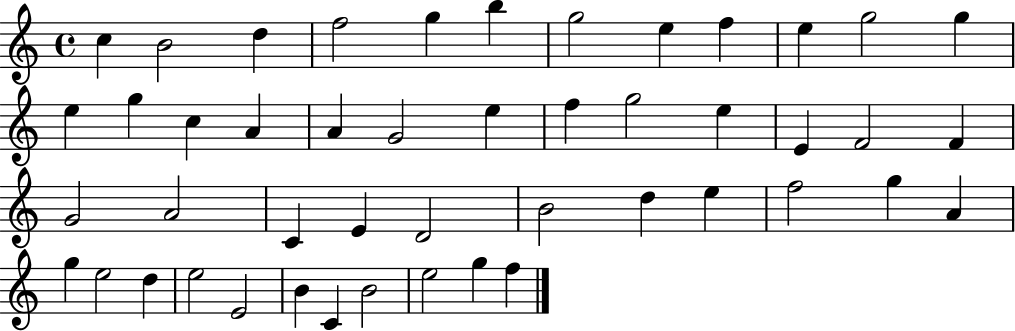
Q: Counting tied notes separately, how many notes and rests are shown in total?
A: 47